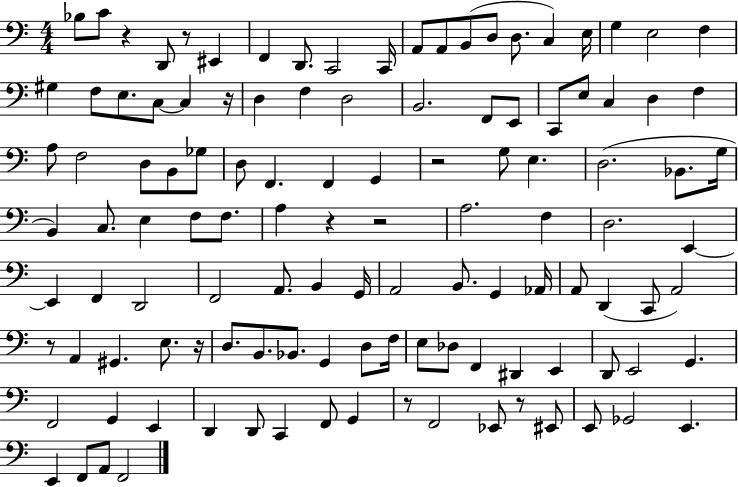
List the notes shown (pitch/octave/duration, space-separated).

Bb3/e C4/e R/q D2/e R/e E#2/q F2/q D2/e. C2/h C2/s A2/e A2/e B2/e D3/e D3/e. C3/q E3/s G3/q E3/h F3/q G#3/q F3/e E3/e. C3/e C3/q R/s D3/q F3/q D3/h B2/h. F2/e E2/e C2/e E3/e C3/q D3/q F3/q A3/e F3/h D3/e B2/e Gb3/e D3/e F2/q. F2/q G2/q R/h G3/e E3/q. D3/h. Bb2/e. G3/s B2/q C3/e. E3/q F3/e F3/e. A3/q R/q R/h A3/h. F3/q D3/h. E2/q E2/q F2/q D2/h F2/h A2/e. B2/q G2/s A2/h B2/e. G2/q Ab2/s A2/e D2/q C2/e A2/h R/e A2/q G#2/q. E3/e. R/s D3/e. B2/e. Bb2/e. G2/q D3/e F3/s E3/e Db3/e F2/q D#2/q E2/q D2/e E2/h G2/q. F2/h G2/q E2/q D2/q D2/e C2/q F2/e G2/q R/e F2/h Eb2/e R/e E#2/e E2/e Gb2/h E2/q. E2/q F2/e A2/e F2/h